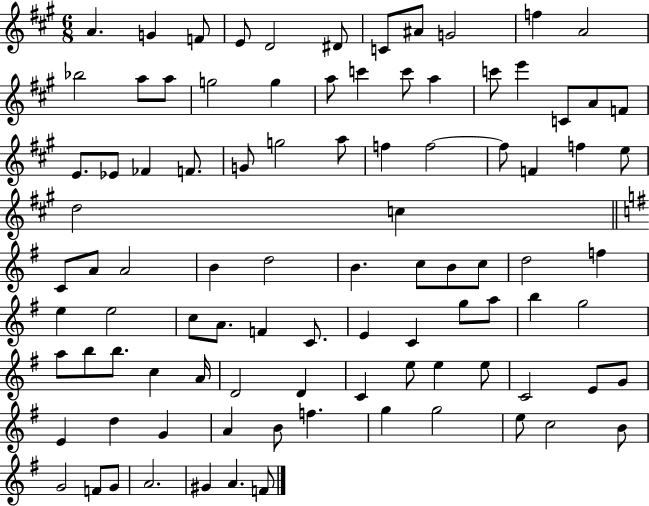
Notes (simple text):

A4/q. G4/q F4/e E4/e D4/h D#4/e C4/e A#4/e G4/h F5/q A4/h Bb5/h A5/e A5/e G5/h G5/q A5/e C6/q C6/e A5/q C6/e E6/q C4/e A4/e F4/e E4/e. Eb4/e Fb4/q F4/e. G4/e G5/h A5/e F5/q F5/h F5/e F4/q F5/q E5/e D5/h C5/q C4/e A4/e A4/h B4/q D5/h B4/q. C5/e B4/e C5/e D5/h F5/q E5/q E5/h C5/e A4/e. F4/q C4/e. E4/q C4/q G5/e A5/e B5/q G5/h A5/e B5/e B5/e. C5/q A4/s D4/h D4/q C4/q E5/e E5/q E5/e C4/h E4/e G4/e E4/q D5/q G4/q A4/q B4/e F5/q. G5/q G5/h E5/e C5/h B4/e G4/h F4/e G4/e A4/h. G#4/q A4/q. F4/e